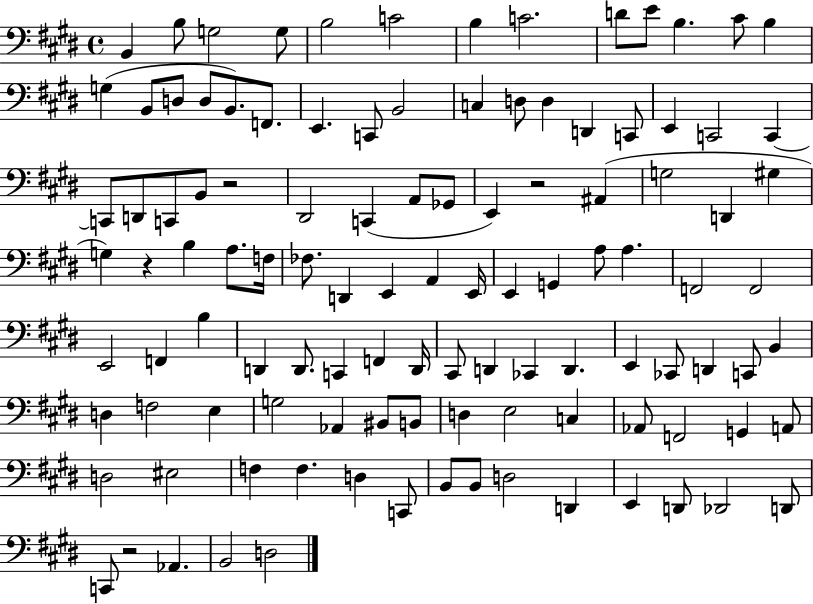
X:1
T:
M:C
L:1/8
K:E clef=bass
B,,2 B, =G,4 =G, | B,4 =C4 | B,2 =C6 | =D E B,3 C B,2 |
(=G,2 B,, =D, =D, B,,3/2) =F,,3/2 | E,,3 =C,, B,,4 | =C,2 =D, =D,2 =D,,2 =C,, | E,,2 =C,,4 =C,,2- |
=C,, =D,, =C,, B,, z4 | D,,4 (=C,,2 A,, _G,, | E,,2) z4 (^A,,2 | =G,4 =D,,2 ^G,2 |
=G,2) z2 B,2 A,3/2 =F,/2 | _F,3/2 =D,,2 E,,2 A,,2 E,,/2 | E,,2 =G,,2 A, A,3 | =F,,4 =F,,4 |
E,,4 =F,,2 B,2 | =D,,2 =D,,3/2 =C,,2 =F,,2 =D,,/2 | C,, =D,,2 _C,,2 =D,,3 | E,,2 _C,, =D,,2 =C,, B,,2 |
=D,2 =F,4 E,2 | =G,4 _A,,2 ^B,, =B,, | =D,2 E,4 =C,2 | _A,, =F,,4 =G,,2 =A,, |
=D,4 ^E,4 | =F,2 =F,3 =D,2 =C,, | B,, B,, =D,4 =D,,2 | E,,2 =D,, _D,,4 =D,, |
=C,, z4 _A,,3 | B,,4 =D,4 |]